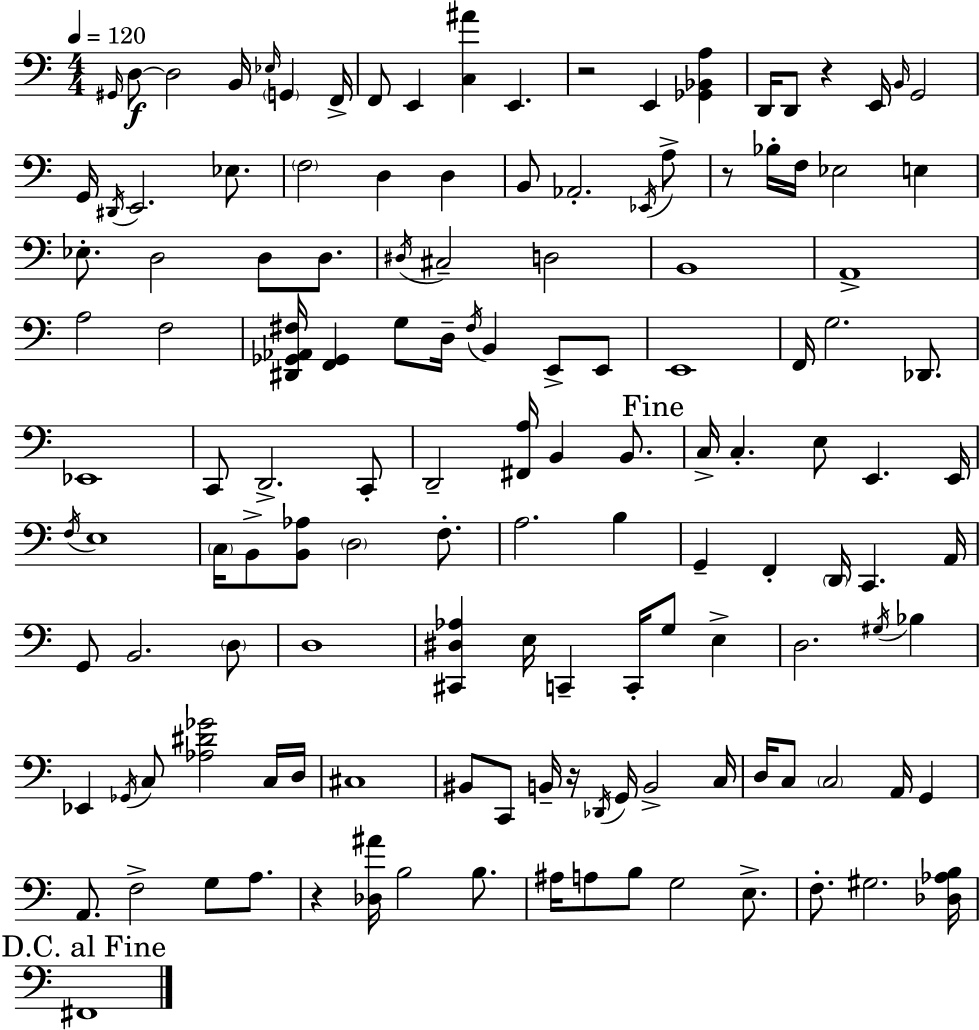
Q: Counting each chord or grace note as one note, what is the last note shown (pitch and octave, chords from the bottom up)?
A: F#2